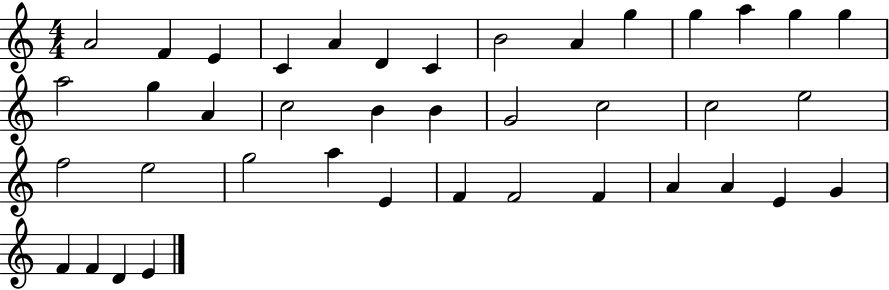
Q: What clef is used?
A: treble